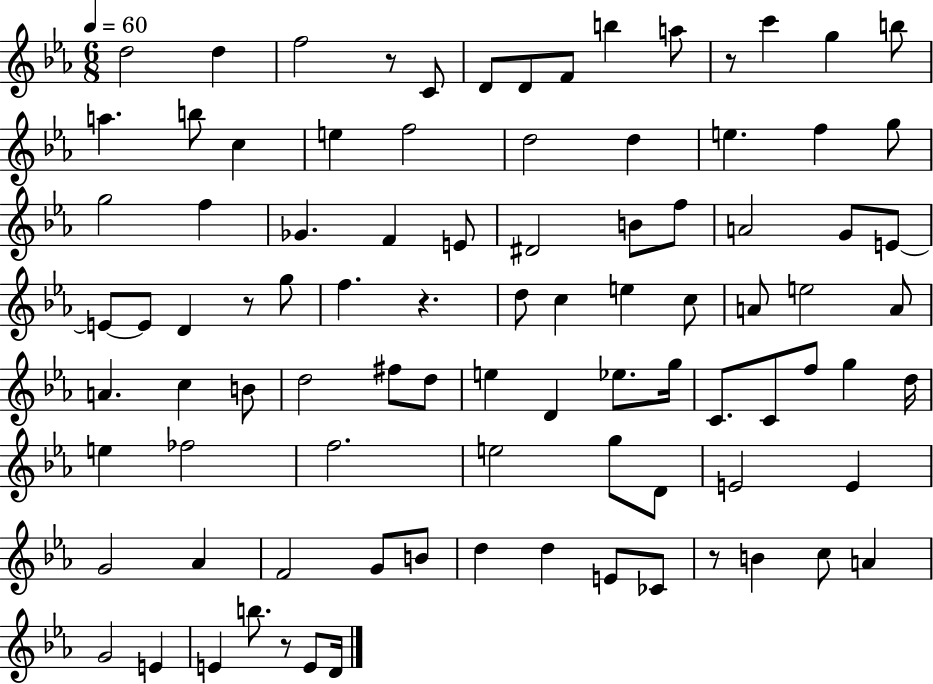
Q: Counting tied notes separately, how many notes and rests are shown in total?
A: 92